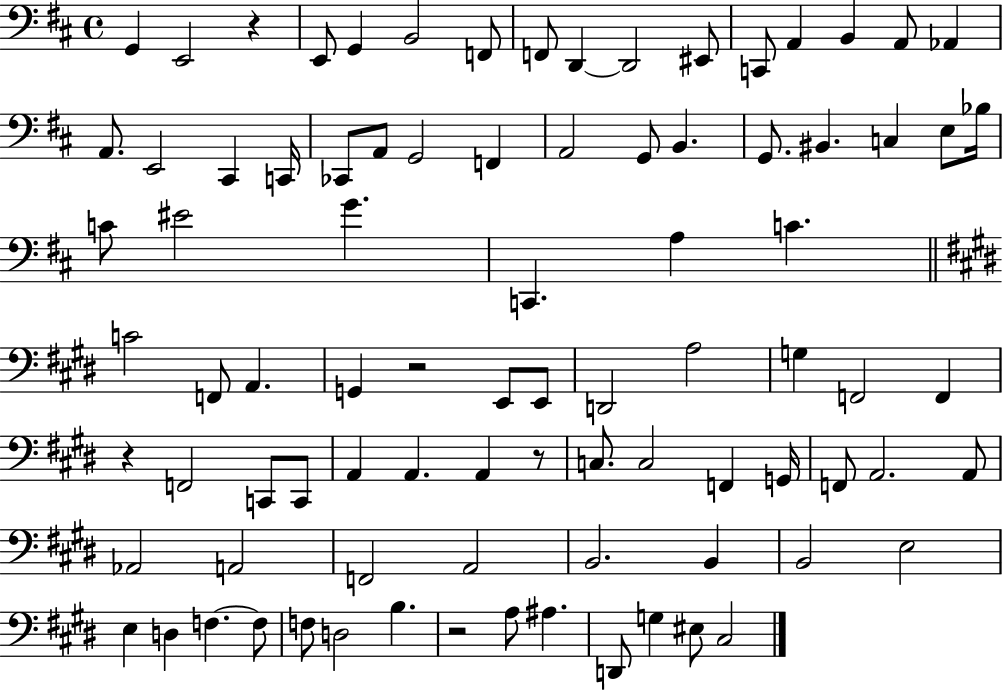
G2/q E2/h R/q E2/e G2/q B2/h F2/e F2/e D2/q D2/h E#2/e C2/e A2/q B2/q A2/e Ab2/q A2/e. E2/h C#2/q C2/s Cb2/e A2/e G2/h F2/q A2/h G2/e B2/q. G2/e. B#2/q. C3/q E3/e Bb3/s C4/e E#4/h G4/q. C2/q. A3/q C4/q. C4/h F2/e A2/q. G2/q R/h E2/e E2/e D2/h A3/h G3/q F2/h F2/q R/q F2/h C2/e C2/e A2/q A2/q. A2/q R/e C3/e. C3/h F2/q G2/s F2/e A2/h. A2/e Ab2/h A2/h F2/h A2/h B2/h. B2/q B2/h E3/h E3/q D3/q F3/q. F3/e F3/e D3/h B3/q. R/h A3/e A#3/q. D2/e G3/q E#3/e C#3/h